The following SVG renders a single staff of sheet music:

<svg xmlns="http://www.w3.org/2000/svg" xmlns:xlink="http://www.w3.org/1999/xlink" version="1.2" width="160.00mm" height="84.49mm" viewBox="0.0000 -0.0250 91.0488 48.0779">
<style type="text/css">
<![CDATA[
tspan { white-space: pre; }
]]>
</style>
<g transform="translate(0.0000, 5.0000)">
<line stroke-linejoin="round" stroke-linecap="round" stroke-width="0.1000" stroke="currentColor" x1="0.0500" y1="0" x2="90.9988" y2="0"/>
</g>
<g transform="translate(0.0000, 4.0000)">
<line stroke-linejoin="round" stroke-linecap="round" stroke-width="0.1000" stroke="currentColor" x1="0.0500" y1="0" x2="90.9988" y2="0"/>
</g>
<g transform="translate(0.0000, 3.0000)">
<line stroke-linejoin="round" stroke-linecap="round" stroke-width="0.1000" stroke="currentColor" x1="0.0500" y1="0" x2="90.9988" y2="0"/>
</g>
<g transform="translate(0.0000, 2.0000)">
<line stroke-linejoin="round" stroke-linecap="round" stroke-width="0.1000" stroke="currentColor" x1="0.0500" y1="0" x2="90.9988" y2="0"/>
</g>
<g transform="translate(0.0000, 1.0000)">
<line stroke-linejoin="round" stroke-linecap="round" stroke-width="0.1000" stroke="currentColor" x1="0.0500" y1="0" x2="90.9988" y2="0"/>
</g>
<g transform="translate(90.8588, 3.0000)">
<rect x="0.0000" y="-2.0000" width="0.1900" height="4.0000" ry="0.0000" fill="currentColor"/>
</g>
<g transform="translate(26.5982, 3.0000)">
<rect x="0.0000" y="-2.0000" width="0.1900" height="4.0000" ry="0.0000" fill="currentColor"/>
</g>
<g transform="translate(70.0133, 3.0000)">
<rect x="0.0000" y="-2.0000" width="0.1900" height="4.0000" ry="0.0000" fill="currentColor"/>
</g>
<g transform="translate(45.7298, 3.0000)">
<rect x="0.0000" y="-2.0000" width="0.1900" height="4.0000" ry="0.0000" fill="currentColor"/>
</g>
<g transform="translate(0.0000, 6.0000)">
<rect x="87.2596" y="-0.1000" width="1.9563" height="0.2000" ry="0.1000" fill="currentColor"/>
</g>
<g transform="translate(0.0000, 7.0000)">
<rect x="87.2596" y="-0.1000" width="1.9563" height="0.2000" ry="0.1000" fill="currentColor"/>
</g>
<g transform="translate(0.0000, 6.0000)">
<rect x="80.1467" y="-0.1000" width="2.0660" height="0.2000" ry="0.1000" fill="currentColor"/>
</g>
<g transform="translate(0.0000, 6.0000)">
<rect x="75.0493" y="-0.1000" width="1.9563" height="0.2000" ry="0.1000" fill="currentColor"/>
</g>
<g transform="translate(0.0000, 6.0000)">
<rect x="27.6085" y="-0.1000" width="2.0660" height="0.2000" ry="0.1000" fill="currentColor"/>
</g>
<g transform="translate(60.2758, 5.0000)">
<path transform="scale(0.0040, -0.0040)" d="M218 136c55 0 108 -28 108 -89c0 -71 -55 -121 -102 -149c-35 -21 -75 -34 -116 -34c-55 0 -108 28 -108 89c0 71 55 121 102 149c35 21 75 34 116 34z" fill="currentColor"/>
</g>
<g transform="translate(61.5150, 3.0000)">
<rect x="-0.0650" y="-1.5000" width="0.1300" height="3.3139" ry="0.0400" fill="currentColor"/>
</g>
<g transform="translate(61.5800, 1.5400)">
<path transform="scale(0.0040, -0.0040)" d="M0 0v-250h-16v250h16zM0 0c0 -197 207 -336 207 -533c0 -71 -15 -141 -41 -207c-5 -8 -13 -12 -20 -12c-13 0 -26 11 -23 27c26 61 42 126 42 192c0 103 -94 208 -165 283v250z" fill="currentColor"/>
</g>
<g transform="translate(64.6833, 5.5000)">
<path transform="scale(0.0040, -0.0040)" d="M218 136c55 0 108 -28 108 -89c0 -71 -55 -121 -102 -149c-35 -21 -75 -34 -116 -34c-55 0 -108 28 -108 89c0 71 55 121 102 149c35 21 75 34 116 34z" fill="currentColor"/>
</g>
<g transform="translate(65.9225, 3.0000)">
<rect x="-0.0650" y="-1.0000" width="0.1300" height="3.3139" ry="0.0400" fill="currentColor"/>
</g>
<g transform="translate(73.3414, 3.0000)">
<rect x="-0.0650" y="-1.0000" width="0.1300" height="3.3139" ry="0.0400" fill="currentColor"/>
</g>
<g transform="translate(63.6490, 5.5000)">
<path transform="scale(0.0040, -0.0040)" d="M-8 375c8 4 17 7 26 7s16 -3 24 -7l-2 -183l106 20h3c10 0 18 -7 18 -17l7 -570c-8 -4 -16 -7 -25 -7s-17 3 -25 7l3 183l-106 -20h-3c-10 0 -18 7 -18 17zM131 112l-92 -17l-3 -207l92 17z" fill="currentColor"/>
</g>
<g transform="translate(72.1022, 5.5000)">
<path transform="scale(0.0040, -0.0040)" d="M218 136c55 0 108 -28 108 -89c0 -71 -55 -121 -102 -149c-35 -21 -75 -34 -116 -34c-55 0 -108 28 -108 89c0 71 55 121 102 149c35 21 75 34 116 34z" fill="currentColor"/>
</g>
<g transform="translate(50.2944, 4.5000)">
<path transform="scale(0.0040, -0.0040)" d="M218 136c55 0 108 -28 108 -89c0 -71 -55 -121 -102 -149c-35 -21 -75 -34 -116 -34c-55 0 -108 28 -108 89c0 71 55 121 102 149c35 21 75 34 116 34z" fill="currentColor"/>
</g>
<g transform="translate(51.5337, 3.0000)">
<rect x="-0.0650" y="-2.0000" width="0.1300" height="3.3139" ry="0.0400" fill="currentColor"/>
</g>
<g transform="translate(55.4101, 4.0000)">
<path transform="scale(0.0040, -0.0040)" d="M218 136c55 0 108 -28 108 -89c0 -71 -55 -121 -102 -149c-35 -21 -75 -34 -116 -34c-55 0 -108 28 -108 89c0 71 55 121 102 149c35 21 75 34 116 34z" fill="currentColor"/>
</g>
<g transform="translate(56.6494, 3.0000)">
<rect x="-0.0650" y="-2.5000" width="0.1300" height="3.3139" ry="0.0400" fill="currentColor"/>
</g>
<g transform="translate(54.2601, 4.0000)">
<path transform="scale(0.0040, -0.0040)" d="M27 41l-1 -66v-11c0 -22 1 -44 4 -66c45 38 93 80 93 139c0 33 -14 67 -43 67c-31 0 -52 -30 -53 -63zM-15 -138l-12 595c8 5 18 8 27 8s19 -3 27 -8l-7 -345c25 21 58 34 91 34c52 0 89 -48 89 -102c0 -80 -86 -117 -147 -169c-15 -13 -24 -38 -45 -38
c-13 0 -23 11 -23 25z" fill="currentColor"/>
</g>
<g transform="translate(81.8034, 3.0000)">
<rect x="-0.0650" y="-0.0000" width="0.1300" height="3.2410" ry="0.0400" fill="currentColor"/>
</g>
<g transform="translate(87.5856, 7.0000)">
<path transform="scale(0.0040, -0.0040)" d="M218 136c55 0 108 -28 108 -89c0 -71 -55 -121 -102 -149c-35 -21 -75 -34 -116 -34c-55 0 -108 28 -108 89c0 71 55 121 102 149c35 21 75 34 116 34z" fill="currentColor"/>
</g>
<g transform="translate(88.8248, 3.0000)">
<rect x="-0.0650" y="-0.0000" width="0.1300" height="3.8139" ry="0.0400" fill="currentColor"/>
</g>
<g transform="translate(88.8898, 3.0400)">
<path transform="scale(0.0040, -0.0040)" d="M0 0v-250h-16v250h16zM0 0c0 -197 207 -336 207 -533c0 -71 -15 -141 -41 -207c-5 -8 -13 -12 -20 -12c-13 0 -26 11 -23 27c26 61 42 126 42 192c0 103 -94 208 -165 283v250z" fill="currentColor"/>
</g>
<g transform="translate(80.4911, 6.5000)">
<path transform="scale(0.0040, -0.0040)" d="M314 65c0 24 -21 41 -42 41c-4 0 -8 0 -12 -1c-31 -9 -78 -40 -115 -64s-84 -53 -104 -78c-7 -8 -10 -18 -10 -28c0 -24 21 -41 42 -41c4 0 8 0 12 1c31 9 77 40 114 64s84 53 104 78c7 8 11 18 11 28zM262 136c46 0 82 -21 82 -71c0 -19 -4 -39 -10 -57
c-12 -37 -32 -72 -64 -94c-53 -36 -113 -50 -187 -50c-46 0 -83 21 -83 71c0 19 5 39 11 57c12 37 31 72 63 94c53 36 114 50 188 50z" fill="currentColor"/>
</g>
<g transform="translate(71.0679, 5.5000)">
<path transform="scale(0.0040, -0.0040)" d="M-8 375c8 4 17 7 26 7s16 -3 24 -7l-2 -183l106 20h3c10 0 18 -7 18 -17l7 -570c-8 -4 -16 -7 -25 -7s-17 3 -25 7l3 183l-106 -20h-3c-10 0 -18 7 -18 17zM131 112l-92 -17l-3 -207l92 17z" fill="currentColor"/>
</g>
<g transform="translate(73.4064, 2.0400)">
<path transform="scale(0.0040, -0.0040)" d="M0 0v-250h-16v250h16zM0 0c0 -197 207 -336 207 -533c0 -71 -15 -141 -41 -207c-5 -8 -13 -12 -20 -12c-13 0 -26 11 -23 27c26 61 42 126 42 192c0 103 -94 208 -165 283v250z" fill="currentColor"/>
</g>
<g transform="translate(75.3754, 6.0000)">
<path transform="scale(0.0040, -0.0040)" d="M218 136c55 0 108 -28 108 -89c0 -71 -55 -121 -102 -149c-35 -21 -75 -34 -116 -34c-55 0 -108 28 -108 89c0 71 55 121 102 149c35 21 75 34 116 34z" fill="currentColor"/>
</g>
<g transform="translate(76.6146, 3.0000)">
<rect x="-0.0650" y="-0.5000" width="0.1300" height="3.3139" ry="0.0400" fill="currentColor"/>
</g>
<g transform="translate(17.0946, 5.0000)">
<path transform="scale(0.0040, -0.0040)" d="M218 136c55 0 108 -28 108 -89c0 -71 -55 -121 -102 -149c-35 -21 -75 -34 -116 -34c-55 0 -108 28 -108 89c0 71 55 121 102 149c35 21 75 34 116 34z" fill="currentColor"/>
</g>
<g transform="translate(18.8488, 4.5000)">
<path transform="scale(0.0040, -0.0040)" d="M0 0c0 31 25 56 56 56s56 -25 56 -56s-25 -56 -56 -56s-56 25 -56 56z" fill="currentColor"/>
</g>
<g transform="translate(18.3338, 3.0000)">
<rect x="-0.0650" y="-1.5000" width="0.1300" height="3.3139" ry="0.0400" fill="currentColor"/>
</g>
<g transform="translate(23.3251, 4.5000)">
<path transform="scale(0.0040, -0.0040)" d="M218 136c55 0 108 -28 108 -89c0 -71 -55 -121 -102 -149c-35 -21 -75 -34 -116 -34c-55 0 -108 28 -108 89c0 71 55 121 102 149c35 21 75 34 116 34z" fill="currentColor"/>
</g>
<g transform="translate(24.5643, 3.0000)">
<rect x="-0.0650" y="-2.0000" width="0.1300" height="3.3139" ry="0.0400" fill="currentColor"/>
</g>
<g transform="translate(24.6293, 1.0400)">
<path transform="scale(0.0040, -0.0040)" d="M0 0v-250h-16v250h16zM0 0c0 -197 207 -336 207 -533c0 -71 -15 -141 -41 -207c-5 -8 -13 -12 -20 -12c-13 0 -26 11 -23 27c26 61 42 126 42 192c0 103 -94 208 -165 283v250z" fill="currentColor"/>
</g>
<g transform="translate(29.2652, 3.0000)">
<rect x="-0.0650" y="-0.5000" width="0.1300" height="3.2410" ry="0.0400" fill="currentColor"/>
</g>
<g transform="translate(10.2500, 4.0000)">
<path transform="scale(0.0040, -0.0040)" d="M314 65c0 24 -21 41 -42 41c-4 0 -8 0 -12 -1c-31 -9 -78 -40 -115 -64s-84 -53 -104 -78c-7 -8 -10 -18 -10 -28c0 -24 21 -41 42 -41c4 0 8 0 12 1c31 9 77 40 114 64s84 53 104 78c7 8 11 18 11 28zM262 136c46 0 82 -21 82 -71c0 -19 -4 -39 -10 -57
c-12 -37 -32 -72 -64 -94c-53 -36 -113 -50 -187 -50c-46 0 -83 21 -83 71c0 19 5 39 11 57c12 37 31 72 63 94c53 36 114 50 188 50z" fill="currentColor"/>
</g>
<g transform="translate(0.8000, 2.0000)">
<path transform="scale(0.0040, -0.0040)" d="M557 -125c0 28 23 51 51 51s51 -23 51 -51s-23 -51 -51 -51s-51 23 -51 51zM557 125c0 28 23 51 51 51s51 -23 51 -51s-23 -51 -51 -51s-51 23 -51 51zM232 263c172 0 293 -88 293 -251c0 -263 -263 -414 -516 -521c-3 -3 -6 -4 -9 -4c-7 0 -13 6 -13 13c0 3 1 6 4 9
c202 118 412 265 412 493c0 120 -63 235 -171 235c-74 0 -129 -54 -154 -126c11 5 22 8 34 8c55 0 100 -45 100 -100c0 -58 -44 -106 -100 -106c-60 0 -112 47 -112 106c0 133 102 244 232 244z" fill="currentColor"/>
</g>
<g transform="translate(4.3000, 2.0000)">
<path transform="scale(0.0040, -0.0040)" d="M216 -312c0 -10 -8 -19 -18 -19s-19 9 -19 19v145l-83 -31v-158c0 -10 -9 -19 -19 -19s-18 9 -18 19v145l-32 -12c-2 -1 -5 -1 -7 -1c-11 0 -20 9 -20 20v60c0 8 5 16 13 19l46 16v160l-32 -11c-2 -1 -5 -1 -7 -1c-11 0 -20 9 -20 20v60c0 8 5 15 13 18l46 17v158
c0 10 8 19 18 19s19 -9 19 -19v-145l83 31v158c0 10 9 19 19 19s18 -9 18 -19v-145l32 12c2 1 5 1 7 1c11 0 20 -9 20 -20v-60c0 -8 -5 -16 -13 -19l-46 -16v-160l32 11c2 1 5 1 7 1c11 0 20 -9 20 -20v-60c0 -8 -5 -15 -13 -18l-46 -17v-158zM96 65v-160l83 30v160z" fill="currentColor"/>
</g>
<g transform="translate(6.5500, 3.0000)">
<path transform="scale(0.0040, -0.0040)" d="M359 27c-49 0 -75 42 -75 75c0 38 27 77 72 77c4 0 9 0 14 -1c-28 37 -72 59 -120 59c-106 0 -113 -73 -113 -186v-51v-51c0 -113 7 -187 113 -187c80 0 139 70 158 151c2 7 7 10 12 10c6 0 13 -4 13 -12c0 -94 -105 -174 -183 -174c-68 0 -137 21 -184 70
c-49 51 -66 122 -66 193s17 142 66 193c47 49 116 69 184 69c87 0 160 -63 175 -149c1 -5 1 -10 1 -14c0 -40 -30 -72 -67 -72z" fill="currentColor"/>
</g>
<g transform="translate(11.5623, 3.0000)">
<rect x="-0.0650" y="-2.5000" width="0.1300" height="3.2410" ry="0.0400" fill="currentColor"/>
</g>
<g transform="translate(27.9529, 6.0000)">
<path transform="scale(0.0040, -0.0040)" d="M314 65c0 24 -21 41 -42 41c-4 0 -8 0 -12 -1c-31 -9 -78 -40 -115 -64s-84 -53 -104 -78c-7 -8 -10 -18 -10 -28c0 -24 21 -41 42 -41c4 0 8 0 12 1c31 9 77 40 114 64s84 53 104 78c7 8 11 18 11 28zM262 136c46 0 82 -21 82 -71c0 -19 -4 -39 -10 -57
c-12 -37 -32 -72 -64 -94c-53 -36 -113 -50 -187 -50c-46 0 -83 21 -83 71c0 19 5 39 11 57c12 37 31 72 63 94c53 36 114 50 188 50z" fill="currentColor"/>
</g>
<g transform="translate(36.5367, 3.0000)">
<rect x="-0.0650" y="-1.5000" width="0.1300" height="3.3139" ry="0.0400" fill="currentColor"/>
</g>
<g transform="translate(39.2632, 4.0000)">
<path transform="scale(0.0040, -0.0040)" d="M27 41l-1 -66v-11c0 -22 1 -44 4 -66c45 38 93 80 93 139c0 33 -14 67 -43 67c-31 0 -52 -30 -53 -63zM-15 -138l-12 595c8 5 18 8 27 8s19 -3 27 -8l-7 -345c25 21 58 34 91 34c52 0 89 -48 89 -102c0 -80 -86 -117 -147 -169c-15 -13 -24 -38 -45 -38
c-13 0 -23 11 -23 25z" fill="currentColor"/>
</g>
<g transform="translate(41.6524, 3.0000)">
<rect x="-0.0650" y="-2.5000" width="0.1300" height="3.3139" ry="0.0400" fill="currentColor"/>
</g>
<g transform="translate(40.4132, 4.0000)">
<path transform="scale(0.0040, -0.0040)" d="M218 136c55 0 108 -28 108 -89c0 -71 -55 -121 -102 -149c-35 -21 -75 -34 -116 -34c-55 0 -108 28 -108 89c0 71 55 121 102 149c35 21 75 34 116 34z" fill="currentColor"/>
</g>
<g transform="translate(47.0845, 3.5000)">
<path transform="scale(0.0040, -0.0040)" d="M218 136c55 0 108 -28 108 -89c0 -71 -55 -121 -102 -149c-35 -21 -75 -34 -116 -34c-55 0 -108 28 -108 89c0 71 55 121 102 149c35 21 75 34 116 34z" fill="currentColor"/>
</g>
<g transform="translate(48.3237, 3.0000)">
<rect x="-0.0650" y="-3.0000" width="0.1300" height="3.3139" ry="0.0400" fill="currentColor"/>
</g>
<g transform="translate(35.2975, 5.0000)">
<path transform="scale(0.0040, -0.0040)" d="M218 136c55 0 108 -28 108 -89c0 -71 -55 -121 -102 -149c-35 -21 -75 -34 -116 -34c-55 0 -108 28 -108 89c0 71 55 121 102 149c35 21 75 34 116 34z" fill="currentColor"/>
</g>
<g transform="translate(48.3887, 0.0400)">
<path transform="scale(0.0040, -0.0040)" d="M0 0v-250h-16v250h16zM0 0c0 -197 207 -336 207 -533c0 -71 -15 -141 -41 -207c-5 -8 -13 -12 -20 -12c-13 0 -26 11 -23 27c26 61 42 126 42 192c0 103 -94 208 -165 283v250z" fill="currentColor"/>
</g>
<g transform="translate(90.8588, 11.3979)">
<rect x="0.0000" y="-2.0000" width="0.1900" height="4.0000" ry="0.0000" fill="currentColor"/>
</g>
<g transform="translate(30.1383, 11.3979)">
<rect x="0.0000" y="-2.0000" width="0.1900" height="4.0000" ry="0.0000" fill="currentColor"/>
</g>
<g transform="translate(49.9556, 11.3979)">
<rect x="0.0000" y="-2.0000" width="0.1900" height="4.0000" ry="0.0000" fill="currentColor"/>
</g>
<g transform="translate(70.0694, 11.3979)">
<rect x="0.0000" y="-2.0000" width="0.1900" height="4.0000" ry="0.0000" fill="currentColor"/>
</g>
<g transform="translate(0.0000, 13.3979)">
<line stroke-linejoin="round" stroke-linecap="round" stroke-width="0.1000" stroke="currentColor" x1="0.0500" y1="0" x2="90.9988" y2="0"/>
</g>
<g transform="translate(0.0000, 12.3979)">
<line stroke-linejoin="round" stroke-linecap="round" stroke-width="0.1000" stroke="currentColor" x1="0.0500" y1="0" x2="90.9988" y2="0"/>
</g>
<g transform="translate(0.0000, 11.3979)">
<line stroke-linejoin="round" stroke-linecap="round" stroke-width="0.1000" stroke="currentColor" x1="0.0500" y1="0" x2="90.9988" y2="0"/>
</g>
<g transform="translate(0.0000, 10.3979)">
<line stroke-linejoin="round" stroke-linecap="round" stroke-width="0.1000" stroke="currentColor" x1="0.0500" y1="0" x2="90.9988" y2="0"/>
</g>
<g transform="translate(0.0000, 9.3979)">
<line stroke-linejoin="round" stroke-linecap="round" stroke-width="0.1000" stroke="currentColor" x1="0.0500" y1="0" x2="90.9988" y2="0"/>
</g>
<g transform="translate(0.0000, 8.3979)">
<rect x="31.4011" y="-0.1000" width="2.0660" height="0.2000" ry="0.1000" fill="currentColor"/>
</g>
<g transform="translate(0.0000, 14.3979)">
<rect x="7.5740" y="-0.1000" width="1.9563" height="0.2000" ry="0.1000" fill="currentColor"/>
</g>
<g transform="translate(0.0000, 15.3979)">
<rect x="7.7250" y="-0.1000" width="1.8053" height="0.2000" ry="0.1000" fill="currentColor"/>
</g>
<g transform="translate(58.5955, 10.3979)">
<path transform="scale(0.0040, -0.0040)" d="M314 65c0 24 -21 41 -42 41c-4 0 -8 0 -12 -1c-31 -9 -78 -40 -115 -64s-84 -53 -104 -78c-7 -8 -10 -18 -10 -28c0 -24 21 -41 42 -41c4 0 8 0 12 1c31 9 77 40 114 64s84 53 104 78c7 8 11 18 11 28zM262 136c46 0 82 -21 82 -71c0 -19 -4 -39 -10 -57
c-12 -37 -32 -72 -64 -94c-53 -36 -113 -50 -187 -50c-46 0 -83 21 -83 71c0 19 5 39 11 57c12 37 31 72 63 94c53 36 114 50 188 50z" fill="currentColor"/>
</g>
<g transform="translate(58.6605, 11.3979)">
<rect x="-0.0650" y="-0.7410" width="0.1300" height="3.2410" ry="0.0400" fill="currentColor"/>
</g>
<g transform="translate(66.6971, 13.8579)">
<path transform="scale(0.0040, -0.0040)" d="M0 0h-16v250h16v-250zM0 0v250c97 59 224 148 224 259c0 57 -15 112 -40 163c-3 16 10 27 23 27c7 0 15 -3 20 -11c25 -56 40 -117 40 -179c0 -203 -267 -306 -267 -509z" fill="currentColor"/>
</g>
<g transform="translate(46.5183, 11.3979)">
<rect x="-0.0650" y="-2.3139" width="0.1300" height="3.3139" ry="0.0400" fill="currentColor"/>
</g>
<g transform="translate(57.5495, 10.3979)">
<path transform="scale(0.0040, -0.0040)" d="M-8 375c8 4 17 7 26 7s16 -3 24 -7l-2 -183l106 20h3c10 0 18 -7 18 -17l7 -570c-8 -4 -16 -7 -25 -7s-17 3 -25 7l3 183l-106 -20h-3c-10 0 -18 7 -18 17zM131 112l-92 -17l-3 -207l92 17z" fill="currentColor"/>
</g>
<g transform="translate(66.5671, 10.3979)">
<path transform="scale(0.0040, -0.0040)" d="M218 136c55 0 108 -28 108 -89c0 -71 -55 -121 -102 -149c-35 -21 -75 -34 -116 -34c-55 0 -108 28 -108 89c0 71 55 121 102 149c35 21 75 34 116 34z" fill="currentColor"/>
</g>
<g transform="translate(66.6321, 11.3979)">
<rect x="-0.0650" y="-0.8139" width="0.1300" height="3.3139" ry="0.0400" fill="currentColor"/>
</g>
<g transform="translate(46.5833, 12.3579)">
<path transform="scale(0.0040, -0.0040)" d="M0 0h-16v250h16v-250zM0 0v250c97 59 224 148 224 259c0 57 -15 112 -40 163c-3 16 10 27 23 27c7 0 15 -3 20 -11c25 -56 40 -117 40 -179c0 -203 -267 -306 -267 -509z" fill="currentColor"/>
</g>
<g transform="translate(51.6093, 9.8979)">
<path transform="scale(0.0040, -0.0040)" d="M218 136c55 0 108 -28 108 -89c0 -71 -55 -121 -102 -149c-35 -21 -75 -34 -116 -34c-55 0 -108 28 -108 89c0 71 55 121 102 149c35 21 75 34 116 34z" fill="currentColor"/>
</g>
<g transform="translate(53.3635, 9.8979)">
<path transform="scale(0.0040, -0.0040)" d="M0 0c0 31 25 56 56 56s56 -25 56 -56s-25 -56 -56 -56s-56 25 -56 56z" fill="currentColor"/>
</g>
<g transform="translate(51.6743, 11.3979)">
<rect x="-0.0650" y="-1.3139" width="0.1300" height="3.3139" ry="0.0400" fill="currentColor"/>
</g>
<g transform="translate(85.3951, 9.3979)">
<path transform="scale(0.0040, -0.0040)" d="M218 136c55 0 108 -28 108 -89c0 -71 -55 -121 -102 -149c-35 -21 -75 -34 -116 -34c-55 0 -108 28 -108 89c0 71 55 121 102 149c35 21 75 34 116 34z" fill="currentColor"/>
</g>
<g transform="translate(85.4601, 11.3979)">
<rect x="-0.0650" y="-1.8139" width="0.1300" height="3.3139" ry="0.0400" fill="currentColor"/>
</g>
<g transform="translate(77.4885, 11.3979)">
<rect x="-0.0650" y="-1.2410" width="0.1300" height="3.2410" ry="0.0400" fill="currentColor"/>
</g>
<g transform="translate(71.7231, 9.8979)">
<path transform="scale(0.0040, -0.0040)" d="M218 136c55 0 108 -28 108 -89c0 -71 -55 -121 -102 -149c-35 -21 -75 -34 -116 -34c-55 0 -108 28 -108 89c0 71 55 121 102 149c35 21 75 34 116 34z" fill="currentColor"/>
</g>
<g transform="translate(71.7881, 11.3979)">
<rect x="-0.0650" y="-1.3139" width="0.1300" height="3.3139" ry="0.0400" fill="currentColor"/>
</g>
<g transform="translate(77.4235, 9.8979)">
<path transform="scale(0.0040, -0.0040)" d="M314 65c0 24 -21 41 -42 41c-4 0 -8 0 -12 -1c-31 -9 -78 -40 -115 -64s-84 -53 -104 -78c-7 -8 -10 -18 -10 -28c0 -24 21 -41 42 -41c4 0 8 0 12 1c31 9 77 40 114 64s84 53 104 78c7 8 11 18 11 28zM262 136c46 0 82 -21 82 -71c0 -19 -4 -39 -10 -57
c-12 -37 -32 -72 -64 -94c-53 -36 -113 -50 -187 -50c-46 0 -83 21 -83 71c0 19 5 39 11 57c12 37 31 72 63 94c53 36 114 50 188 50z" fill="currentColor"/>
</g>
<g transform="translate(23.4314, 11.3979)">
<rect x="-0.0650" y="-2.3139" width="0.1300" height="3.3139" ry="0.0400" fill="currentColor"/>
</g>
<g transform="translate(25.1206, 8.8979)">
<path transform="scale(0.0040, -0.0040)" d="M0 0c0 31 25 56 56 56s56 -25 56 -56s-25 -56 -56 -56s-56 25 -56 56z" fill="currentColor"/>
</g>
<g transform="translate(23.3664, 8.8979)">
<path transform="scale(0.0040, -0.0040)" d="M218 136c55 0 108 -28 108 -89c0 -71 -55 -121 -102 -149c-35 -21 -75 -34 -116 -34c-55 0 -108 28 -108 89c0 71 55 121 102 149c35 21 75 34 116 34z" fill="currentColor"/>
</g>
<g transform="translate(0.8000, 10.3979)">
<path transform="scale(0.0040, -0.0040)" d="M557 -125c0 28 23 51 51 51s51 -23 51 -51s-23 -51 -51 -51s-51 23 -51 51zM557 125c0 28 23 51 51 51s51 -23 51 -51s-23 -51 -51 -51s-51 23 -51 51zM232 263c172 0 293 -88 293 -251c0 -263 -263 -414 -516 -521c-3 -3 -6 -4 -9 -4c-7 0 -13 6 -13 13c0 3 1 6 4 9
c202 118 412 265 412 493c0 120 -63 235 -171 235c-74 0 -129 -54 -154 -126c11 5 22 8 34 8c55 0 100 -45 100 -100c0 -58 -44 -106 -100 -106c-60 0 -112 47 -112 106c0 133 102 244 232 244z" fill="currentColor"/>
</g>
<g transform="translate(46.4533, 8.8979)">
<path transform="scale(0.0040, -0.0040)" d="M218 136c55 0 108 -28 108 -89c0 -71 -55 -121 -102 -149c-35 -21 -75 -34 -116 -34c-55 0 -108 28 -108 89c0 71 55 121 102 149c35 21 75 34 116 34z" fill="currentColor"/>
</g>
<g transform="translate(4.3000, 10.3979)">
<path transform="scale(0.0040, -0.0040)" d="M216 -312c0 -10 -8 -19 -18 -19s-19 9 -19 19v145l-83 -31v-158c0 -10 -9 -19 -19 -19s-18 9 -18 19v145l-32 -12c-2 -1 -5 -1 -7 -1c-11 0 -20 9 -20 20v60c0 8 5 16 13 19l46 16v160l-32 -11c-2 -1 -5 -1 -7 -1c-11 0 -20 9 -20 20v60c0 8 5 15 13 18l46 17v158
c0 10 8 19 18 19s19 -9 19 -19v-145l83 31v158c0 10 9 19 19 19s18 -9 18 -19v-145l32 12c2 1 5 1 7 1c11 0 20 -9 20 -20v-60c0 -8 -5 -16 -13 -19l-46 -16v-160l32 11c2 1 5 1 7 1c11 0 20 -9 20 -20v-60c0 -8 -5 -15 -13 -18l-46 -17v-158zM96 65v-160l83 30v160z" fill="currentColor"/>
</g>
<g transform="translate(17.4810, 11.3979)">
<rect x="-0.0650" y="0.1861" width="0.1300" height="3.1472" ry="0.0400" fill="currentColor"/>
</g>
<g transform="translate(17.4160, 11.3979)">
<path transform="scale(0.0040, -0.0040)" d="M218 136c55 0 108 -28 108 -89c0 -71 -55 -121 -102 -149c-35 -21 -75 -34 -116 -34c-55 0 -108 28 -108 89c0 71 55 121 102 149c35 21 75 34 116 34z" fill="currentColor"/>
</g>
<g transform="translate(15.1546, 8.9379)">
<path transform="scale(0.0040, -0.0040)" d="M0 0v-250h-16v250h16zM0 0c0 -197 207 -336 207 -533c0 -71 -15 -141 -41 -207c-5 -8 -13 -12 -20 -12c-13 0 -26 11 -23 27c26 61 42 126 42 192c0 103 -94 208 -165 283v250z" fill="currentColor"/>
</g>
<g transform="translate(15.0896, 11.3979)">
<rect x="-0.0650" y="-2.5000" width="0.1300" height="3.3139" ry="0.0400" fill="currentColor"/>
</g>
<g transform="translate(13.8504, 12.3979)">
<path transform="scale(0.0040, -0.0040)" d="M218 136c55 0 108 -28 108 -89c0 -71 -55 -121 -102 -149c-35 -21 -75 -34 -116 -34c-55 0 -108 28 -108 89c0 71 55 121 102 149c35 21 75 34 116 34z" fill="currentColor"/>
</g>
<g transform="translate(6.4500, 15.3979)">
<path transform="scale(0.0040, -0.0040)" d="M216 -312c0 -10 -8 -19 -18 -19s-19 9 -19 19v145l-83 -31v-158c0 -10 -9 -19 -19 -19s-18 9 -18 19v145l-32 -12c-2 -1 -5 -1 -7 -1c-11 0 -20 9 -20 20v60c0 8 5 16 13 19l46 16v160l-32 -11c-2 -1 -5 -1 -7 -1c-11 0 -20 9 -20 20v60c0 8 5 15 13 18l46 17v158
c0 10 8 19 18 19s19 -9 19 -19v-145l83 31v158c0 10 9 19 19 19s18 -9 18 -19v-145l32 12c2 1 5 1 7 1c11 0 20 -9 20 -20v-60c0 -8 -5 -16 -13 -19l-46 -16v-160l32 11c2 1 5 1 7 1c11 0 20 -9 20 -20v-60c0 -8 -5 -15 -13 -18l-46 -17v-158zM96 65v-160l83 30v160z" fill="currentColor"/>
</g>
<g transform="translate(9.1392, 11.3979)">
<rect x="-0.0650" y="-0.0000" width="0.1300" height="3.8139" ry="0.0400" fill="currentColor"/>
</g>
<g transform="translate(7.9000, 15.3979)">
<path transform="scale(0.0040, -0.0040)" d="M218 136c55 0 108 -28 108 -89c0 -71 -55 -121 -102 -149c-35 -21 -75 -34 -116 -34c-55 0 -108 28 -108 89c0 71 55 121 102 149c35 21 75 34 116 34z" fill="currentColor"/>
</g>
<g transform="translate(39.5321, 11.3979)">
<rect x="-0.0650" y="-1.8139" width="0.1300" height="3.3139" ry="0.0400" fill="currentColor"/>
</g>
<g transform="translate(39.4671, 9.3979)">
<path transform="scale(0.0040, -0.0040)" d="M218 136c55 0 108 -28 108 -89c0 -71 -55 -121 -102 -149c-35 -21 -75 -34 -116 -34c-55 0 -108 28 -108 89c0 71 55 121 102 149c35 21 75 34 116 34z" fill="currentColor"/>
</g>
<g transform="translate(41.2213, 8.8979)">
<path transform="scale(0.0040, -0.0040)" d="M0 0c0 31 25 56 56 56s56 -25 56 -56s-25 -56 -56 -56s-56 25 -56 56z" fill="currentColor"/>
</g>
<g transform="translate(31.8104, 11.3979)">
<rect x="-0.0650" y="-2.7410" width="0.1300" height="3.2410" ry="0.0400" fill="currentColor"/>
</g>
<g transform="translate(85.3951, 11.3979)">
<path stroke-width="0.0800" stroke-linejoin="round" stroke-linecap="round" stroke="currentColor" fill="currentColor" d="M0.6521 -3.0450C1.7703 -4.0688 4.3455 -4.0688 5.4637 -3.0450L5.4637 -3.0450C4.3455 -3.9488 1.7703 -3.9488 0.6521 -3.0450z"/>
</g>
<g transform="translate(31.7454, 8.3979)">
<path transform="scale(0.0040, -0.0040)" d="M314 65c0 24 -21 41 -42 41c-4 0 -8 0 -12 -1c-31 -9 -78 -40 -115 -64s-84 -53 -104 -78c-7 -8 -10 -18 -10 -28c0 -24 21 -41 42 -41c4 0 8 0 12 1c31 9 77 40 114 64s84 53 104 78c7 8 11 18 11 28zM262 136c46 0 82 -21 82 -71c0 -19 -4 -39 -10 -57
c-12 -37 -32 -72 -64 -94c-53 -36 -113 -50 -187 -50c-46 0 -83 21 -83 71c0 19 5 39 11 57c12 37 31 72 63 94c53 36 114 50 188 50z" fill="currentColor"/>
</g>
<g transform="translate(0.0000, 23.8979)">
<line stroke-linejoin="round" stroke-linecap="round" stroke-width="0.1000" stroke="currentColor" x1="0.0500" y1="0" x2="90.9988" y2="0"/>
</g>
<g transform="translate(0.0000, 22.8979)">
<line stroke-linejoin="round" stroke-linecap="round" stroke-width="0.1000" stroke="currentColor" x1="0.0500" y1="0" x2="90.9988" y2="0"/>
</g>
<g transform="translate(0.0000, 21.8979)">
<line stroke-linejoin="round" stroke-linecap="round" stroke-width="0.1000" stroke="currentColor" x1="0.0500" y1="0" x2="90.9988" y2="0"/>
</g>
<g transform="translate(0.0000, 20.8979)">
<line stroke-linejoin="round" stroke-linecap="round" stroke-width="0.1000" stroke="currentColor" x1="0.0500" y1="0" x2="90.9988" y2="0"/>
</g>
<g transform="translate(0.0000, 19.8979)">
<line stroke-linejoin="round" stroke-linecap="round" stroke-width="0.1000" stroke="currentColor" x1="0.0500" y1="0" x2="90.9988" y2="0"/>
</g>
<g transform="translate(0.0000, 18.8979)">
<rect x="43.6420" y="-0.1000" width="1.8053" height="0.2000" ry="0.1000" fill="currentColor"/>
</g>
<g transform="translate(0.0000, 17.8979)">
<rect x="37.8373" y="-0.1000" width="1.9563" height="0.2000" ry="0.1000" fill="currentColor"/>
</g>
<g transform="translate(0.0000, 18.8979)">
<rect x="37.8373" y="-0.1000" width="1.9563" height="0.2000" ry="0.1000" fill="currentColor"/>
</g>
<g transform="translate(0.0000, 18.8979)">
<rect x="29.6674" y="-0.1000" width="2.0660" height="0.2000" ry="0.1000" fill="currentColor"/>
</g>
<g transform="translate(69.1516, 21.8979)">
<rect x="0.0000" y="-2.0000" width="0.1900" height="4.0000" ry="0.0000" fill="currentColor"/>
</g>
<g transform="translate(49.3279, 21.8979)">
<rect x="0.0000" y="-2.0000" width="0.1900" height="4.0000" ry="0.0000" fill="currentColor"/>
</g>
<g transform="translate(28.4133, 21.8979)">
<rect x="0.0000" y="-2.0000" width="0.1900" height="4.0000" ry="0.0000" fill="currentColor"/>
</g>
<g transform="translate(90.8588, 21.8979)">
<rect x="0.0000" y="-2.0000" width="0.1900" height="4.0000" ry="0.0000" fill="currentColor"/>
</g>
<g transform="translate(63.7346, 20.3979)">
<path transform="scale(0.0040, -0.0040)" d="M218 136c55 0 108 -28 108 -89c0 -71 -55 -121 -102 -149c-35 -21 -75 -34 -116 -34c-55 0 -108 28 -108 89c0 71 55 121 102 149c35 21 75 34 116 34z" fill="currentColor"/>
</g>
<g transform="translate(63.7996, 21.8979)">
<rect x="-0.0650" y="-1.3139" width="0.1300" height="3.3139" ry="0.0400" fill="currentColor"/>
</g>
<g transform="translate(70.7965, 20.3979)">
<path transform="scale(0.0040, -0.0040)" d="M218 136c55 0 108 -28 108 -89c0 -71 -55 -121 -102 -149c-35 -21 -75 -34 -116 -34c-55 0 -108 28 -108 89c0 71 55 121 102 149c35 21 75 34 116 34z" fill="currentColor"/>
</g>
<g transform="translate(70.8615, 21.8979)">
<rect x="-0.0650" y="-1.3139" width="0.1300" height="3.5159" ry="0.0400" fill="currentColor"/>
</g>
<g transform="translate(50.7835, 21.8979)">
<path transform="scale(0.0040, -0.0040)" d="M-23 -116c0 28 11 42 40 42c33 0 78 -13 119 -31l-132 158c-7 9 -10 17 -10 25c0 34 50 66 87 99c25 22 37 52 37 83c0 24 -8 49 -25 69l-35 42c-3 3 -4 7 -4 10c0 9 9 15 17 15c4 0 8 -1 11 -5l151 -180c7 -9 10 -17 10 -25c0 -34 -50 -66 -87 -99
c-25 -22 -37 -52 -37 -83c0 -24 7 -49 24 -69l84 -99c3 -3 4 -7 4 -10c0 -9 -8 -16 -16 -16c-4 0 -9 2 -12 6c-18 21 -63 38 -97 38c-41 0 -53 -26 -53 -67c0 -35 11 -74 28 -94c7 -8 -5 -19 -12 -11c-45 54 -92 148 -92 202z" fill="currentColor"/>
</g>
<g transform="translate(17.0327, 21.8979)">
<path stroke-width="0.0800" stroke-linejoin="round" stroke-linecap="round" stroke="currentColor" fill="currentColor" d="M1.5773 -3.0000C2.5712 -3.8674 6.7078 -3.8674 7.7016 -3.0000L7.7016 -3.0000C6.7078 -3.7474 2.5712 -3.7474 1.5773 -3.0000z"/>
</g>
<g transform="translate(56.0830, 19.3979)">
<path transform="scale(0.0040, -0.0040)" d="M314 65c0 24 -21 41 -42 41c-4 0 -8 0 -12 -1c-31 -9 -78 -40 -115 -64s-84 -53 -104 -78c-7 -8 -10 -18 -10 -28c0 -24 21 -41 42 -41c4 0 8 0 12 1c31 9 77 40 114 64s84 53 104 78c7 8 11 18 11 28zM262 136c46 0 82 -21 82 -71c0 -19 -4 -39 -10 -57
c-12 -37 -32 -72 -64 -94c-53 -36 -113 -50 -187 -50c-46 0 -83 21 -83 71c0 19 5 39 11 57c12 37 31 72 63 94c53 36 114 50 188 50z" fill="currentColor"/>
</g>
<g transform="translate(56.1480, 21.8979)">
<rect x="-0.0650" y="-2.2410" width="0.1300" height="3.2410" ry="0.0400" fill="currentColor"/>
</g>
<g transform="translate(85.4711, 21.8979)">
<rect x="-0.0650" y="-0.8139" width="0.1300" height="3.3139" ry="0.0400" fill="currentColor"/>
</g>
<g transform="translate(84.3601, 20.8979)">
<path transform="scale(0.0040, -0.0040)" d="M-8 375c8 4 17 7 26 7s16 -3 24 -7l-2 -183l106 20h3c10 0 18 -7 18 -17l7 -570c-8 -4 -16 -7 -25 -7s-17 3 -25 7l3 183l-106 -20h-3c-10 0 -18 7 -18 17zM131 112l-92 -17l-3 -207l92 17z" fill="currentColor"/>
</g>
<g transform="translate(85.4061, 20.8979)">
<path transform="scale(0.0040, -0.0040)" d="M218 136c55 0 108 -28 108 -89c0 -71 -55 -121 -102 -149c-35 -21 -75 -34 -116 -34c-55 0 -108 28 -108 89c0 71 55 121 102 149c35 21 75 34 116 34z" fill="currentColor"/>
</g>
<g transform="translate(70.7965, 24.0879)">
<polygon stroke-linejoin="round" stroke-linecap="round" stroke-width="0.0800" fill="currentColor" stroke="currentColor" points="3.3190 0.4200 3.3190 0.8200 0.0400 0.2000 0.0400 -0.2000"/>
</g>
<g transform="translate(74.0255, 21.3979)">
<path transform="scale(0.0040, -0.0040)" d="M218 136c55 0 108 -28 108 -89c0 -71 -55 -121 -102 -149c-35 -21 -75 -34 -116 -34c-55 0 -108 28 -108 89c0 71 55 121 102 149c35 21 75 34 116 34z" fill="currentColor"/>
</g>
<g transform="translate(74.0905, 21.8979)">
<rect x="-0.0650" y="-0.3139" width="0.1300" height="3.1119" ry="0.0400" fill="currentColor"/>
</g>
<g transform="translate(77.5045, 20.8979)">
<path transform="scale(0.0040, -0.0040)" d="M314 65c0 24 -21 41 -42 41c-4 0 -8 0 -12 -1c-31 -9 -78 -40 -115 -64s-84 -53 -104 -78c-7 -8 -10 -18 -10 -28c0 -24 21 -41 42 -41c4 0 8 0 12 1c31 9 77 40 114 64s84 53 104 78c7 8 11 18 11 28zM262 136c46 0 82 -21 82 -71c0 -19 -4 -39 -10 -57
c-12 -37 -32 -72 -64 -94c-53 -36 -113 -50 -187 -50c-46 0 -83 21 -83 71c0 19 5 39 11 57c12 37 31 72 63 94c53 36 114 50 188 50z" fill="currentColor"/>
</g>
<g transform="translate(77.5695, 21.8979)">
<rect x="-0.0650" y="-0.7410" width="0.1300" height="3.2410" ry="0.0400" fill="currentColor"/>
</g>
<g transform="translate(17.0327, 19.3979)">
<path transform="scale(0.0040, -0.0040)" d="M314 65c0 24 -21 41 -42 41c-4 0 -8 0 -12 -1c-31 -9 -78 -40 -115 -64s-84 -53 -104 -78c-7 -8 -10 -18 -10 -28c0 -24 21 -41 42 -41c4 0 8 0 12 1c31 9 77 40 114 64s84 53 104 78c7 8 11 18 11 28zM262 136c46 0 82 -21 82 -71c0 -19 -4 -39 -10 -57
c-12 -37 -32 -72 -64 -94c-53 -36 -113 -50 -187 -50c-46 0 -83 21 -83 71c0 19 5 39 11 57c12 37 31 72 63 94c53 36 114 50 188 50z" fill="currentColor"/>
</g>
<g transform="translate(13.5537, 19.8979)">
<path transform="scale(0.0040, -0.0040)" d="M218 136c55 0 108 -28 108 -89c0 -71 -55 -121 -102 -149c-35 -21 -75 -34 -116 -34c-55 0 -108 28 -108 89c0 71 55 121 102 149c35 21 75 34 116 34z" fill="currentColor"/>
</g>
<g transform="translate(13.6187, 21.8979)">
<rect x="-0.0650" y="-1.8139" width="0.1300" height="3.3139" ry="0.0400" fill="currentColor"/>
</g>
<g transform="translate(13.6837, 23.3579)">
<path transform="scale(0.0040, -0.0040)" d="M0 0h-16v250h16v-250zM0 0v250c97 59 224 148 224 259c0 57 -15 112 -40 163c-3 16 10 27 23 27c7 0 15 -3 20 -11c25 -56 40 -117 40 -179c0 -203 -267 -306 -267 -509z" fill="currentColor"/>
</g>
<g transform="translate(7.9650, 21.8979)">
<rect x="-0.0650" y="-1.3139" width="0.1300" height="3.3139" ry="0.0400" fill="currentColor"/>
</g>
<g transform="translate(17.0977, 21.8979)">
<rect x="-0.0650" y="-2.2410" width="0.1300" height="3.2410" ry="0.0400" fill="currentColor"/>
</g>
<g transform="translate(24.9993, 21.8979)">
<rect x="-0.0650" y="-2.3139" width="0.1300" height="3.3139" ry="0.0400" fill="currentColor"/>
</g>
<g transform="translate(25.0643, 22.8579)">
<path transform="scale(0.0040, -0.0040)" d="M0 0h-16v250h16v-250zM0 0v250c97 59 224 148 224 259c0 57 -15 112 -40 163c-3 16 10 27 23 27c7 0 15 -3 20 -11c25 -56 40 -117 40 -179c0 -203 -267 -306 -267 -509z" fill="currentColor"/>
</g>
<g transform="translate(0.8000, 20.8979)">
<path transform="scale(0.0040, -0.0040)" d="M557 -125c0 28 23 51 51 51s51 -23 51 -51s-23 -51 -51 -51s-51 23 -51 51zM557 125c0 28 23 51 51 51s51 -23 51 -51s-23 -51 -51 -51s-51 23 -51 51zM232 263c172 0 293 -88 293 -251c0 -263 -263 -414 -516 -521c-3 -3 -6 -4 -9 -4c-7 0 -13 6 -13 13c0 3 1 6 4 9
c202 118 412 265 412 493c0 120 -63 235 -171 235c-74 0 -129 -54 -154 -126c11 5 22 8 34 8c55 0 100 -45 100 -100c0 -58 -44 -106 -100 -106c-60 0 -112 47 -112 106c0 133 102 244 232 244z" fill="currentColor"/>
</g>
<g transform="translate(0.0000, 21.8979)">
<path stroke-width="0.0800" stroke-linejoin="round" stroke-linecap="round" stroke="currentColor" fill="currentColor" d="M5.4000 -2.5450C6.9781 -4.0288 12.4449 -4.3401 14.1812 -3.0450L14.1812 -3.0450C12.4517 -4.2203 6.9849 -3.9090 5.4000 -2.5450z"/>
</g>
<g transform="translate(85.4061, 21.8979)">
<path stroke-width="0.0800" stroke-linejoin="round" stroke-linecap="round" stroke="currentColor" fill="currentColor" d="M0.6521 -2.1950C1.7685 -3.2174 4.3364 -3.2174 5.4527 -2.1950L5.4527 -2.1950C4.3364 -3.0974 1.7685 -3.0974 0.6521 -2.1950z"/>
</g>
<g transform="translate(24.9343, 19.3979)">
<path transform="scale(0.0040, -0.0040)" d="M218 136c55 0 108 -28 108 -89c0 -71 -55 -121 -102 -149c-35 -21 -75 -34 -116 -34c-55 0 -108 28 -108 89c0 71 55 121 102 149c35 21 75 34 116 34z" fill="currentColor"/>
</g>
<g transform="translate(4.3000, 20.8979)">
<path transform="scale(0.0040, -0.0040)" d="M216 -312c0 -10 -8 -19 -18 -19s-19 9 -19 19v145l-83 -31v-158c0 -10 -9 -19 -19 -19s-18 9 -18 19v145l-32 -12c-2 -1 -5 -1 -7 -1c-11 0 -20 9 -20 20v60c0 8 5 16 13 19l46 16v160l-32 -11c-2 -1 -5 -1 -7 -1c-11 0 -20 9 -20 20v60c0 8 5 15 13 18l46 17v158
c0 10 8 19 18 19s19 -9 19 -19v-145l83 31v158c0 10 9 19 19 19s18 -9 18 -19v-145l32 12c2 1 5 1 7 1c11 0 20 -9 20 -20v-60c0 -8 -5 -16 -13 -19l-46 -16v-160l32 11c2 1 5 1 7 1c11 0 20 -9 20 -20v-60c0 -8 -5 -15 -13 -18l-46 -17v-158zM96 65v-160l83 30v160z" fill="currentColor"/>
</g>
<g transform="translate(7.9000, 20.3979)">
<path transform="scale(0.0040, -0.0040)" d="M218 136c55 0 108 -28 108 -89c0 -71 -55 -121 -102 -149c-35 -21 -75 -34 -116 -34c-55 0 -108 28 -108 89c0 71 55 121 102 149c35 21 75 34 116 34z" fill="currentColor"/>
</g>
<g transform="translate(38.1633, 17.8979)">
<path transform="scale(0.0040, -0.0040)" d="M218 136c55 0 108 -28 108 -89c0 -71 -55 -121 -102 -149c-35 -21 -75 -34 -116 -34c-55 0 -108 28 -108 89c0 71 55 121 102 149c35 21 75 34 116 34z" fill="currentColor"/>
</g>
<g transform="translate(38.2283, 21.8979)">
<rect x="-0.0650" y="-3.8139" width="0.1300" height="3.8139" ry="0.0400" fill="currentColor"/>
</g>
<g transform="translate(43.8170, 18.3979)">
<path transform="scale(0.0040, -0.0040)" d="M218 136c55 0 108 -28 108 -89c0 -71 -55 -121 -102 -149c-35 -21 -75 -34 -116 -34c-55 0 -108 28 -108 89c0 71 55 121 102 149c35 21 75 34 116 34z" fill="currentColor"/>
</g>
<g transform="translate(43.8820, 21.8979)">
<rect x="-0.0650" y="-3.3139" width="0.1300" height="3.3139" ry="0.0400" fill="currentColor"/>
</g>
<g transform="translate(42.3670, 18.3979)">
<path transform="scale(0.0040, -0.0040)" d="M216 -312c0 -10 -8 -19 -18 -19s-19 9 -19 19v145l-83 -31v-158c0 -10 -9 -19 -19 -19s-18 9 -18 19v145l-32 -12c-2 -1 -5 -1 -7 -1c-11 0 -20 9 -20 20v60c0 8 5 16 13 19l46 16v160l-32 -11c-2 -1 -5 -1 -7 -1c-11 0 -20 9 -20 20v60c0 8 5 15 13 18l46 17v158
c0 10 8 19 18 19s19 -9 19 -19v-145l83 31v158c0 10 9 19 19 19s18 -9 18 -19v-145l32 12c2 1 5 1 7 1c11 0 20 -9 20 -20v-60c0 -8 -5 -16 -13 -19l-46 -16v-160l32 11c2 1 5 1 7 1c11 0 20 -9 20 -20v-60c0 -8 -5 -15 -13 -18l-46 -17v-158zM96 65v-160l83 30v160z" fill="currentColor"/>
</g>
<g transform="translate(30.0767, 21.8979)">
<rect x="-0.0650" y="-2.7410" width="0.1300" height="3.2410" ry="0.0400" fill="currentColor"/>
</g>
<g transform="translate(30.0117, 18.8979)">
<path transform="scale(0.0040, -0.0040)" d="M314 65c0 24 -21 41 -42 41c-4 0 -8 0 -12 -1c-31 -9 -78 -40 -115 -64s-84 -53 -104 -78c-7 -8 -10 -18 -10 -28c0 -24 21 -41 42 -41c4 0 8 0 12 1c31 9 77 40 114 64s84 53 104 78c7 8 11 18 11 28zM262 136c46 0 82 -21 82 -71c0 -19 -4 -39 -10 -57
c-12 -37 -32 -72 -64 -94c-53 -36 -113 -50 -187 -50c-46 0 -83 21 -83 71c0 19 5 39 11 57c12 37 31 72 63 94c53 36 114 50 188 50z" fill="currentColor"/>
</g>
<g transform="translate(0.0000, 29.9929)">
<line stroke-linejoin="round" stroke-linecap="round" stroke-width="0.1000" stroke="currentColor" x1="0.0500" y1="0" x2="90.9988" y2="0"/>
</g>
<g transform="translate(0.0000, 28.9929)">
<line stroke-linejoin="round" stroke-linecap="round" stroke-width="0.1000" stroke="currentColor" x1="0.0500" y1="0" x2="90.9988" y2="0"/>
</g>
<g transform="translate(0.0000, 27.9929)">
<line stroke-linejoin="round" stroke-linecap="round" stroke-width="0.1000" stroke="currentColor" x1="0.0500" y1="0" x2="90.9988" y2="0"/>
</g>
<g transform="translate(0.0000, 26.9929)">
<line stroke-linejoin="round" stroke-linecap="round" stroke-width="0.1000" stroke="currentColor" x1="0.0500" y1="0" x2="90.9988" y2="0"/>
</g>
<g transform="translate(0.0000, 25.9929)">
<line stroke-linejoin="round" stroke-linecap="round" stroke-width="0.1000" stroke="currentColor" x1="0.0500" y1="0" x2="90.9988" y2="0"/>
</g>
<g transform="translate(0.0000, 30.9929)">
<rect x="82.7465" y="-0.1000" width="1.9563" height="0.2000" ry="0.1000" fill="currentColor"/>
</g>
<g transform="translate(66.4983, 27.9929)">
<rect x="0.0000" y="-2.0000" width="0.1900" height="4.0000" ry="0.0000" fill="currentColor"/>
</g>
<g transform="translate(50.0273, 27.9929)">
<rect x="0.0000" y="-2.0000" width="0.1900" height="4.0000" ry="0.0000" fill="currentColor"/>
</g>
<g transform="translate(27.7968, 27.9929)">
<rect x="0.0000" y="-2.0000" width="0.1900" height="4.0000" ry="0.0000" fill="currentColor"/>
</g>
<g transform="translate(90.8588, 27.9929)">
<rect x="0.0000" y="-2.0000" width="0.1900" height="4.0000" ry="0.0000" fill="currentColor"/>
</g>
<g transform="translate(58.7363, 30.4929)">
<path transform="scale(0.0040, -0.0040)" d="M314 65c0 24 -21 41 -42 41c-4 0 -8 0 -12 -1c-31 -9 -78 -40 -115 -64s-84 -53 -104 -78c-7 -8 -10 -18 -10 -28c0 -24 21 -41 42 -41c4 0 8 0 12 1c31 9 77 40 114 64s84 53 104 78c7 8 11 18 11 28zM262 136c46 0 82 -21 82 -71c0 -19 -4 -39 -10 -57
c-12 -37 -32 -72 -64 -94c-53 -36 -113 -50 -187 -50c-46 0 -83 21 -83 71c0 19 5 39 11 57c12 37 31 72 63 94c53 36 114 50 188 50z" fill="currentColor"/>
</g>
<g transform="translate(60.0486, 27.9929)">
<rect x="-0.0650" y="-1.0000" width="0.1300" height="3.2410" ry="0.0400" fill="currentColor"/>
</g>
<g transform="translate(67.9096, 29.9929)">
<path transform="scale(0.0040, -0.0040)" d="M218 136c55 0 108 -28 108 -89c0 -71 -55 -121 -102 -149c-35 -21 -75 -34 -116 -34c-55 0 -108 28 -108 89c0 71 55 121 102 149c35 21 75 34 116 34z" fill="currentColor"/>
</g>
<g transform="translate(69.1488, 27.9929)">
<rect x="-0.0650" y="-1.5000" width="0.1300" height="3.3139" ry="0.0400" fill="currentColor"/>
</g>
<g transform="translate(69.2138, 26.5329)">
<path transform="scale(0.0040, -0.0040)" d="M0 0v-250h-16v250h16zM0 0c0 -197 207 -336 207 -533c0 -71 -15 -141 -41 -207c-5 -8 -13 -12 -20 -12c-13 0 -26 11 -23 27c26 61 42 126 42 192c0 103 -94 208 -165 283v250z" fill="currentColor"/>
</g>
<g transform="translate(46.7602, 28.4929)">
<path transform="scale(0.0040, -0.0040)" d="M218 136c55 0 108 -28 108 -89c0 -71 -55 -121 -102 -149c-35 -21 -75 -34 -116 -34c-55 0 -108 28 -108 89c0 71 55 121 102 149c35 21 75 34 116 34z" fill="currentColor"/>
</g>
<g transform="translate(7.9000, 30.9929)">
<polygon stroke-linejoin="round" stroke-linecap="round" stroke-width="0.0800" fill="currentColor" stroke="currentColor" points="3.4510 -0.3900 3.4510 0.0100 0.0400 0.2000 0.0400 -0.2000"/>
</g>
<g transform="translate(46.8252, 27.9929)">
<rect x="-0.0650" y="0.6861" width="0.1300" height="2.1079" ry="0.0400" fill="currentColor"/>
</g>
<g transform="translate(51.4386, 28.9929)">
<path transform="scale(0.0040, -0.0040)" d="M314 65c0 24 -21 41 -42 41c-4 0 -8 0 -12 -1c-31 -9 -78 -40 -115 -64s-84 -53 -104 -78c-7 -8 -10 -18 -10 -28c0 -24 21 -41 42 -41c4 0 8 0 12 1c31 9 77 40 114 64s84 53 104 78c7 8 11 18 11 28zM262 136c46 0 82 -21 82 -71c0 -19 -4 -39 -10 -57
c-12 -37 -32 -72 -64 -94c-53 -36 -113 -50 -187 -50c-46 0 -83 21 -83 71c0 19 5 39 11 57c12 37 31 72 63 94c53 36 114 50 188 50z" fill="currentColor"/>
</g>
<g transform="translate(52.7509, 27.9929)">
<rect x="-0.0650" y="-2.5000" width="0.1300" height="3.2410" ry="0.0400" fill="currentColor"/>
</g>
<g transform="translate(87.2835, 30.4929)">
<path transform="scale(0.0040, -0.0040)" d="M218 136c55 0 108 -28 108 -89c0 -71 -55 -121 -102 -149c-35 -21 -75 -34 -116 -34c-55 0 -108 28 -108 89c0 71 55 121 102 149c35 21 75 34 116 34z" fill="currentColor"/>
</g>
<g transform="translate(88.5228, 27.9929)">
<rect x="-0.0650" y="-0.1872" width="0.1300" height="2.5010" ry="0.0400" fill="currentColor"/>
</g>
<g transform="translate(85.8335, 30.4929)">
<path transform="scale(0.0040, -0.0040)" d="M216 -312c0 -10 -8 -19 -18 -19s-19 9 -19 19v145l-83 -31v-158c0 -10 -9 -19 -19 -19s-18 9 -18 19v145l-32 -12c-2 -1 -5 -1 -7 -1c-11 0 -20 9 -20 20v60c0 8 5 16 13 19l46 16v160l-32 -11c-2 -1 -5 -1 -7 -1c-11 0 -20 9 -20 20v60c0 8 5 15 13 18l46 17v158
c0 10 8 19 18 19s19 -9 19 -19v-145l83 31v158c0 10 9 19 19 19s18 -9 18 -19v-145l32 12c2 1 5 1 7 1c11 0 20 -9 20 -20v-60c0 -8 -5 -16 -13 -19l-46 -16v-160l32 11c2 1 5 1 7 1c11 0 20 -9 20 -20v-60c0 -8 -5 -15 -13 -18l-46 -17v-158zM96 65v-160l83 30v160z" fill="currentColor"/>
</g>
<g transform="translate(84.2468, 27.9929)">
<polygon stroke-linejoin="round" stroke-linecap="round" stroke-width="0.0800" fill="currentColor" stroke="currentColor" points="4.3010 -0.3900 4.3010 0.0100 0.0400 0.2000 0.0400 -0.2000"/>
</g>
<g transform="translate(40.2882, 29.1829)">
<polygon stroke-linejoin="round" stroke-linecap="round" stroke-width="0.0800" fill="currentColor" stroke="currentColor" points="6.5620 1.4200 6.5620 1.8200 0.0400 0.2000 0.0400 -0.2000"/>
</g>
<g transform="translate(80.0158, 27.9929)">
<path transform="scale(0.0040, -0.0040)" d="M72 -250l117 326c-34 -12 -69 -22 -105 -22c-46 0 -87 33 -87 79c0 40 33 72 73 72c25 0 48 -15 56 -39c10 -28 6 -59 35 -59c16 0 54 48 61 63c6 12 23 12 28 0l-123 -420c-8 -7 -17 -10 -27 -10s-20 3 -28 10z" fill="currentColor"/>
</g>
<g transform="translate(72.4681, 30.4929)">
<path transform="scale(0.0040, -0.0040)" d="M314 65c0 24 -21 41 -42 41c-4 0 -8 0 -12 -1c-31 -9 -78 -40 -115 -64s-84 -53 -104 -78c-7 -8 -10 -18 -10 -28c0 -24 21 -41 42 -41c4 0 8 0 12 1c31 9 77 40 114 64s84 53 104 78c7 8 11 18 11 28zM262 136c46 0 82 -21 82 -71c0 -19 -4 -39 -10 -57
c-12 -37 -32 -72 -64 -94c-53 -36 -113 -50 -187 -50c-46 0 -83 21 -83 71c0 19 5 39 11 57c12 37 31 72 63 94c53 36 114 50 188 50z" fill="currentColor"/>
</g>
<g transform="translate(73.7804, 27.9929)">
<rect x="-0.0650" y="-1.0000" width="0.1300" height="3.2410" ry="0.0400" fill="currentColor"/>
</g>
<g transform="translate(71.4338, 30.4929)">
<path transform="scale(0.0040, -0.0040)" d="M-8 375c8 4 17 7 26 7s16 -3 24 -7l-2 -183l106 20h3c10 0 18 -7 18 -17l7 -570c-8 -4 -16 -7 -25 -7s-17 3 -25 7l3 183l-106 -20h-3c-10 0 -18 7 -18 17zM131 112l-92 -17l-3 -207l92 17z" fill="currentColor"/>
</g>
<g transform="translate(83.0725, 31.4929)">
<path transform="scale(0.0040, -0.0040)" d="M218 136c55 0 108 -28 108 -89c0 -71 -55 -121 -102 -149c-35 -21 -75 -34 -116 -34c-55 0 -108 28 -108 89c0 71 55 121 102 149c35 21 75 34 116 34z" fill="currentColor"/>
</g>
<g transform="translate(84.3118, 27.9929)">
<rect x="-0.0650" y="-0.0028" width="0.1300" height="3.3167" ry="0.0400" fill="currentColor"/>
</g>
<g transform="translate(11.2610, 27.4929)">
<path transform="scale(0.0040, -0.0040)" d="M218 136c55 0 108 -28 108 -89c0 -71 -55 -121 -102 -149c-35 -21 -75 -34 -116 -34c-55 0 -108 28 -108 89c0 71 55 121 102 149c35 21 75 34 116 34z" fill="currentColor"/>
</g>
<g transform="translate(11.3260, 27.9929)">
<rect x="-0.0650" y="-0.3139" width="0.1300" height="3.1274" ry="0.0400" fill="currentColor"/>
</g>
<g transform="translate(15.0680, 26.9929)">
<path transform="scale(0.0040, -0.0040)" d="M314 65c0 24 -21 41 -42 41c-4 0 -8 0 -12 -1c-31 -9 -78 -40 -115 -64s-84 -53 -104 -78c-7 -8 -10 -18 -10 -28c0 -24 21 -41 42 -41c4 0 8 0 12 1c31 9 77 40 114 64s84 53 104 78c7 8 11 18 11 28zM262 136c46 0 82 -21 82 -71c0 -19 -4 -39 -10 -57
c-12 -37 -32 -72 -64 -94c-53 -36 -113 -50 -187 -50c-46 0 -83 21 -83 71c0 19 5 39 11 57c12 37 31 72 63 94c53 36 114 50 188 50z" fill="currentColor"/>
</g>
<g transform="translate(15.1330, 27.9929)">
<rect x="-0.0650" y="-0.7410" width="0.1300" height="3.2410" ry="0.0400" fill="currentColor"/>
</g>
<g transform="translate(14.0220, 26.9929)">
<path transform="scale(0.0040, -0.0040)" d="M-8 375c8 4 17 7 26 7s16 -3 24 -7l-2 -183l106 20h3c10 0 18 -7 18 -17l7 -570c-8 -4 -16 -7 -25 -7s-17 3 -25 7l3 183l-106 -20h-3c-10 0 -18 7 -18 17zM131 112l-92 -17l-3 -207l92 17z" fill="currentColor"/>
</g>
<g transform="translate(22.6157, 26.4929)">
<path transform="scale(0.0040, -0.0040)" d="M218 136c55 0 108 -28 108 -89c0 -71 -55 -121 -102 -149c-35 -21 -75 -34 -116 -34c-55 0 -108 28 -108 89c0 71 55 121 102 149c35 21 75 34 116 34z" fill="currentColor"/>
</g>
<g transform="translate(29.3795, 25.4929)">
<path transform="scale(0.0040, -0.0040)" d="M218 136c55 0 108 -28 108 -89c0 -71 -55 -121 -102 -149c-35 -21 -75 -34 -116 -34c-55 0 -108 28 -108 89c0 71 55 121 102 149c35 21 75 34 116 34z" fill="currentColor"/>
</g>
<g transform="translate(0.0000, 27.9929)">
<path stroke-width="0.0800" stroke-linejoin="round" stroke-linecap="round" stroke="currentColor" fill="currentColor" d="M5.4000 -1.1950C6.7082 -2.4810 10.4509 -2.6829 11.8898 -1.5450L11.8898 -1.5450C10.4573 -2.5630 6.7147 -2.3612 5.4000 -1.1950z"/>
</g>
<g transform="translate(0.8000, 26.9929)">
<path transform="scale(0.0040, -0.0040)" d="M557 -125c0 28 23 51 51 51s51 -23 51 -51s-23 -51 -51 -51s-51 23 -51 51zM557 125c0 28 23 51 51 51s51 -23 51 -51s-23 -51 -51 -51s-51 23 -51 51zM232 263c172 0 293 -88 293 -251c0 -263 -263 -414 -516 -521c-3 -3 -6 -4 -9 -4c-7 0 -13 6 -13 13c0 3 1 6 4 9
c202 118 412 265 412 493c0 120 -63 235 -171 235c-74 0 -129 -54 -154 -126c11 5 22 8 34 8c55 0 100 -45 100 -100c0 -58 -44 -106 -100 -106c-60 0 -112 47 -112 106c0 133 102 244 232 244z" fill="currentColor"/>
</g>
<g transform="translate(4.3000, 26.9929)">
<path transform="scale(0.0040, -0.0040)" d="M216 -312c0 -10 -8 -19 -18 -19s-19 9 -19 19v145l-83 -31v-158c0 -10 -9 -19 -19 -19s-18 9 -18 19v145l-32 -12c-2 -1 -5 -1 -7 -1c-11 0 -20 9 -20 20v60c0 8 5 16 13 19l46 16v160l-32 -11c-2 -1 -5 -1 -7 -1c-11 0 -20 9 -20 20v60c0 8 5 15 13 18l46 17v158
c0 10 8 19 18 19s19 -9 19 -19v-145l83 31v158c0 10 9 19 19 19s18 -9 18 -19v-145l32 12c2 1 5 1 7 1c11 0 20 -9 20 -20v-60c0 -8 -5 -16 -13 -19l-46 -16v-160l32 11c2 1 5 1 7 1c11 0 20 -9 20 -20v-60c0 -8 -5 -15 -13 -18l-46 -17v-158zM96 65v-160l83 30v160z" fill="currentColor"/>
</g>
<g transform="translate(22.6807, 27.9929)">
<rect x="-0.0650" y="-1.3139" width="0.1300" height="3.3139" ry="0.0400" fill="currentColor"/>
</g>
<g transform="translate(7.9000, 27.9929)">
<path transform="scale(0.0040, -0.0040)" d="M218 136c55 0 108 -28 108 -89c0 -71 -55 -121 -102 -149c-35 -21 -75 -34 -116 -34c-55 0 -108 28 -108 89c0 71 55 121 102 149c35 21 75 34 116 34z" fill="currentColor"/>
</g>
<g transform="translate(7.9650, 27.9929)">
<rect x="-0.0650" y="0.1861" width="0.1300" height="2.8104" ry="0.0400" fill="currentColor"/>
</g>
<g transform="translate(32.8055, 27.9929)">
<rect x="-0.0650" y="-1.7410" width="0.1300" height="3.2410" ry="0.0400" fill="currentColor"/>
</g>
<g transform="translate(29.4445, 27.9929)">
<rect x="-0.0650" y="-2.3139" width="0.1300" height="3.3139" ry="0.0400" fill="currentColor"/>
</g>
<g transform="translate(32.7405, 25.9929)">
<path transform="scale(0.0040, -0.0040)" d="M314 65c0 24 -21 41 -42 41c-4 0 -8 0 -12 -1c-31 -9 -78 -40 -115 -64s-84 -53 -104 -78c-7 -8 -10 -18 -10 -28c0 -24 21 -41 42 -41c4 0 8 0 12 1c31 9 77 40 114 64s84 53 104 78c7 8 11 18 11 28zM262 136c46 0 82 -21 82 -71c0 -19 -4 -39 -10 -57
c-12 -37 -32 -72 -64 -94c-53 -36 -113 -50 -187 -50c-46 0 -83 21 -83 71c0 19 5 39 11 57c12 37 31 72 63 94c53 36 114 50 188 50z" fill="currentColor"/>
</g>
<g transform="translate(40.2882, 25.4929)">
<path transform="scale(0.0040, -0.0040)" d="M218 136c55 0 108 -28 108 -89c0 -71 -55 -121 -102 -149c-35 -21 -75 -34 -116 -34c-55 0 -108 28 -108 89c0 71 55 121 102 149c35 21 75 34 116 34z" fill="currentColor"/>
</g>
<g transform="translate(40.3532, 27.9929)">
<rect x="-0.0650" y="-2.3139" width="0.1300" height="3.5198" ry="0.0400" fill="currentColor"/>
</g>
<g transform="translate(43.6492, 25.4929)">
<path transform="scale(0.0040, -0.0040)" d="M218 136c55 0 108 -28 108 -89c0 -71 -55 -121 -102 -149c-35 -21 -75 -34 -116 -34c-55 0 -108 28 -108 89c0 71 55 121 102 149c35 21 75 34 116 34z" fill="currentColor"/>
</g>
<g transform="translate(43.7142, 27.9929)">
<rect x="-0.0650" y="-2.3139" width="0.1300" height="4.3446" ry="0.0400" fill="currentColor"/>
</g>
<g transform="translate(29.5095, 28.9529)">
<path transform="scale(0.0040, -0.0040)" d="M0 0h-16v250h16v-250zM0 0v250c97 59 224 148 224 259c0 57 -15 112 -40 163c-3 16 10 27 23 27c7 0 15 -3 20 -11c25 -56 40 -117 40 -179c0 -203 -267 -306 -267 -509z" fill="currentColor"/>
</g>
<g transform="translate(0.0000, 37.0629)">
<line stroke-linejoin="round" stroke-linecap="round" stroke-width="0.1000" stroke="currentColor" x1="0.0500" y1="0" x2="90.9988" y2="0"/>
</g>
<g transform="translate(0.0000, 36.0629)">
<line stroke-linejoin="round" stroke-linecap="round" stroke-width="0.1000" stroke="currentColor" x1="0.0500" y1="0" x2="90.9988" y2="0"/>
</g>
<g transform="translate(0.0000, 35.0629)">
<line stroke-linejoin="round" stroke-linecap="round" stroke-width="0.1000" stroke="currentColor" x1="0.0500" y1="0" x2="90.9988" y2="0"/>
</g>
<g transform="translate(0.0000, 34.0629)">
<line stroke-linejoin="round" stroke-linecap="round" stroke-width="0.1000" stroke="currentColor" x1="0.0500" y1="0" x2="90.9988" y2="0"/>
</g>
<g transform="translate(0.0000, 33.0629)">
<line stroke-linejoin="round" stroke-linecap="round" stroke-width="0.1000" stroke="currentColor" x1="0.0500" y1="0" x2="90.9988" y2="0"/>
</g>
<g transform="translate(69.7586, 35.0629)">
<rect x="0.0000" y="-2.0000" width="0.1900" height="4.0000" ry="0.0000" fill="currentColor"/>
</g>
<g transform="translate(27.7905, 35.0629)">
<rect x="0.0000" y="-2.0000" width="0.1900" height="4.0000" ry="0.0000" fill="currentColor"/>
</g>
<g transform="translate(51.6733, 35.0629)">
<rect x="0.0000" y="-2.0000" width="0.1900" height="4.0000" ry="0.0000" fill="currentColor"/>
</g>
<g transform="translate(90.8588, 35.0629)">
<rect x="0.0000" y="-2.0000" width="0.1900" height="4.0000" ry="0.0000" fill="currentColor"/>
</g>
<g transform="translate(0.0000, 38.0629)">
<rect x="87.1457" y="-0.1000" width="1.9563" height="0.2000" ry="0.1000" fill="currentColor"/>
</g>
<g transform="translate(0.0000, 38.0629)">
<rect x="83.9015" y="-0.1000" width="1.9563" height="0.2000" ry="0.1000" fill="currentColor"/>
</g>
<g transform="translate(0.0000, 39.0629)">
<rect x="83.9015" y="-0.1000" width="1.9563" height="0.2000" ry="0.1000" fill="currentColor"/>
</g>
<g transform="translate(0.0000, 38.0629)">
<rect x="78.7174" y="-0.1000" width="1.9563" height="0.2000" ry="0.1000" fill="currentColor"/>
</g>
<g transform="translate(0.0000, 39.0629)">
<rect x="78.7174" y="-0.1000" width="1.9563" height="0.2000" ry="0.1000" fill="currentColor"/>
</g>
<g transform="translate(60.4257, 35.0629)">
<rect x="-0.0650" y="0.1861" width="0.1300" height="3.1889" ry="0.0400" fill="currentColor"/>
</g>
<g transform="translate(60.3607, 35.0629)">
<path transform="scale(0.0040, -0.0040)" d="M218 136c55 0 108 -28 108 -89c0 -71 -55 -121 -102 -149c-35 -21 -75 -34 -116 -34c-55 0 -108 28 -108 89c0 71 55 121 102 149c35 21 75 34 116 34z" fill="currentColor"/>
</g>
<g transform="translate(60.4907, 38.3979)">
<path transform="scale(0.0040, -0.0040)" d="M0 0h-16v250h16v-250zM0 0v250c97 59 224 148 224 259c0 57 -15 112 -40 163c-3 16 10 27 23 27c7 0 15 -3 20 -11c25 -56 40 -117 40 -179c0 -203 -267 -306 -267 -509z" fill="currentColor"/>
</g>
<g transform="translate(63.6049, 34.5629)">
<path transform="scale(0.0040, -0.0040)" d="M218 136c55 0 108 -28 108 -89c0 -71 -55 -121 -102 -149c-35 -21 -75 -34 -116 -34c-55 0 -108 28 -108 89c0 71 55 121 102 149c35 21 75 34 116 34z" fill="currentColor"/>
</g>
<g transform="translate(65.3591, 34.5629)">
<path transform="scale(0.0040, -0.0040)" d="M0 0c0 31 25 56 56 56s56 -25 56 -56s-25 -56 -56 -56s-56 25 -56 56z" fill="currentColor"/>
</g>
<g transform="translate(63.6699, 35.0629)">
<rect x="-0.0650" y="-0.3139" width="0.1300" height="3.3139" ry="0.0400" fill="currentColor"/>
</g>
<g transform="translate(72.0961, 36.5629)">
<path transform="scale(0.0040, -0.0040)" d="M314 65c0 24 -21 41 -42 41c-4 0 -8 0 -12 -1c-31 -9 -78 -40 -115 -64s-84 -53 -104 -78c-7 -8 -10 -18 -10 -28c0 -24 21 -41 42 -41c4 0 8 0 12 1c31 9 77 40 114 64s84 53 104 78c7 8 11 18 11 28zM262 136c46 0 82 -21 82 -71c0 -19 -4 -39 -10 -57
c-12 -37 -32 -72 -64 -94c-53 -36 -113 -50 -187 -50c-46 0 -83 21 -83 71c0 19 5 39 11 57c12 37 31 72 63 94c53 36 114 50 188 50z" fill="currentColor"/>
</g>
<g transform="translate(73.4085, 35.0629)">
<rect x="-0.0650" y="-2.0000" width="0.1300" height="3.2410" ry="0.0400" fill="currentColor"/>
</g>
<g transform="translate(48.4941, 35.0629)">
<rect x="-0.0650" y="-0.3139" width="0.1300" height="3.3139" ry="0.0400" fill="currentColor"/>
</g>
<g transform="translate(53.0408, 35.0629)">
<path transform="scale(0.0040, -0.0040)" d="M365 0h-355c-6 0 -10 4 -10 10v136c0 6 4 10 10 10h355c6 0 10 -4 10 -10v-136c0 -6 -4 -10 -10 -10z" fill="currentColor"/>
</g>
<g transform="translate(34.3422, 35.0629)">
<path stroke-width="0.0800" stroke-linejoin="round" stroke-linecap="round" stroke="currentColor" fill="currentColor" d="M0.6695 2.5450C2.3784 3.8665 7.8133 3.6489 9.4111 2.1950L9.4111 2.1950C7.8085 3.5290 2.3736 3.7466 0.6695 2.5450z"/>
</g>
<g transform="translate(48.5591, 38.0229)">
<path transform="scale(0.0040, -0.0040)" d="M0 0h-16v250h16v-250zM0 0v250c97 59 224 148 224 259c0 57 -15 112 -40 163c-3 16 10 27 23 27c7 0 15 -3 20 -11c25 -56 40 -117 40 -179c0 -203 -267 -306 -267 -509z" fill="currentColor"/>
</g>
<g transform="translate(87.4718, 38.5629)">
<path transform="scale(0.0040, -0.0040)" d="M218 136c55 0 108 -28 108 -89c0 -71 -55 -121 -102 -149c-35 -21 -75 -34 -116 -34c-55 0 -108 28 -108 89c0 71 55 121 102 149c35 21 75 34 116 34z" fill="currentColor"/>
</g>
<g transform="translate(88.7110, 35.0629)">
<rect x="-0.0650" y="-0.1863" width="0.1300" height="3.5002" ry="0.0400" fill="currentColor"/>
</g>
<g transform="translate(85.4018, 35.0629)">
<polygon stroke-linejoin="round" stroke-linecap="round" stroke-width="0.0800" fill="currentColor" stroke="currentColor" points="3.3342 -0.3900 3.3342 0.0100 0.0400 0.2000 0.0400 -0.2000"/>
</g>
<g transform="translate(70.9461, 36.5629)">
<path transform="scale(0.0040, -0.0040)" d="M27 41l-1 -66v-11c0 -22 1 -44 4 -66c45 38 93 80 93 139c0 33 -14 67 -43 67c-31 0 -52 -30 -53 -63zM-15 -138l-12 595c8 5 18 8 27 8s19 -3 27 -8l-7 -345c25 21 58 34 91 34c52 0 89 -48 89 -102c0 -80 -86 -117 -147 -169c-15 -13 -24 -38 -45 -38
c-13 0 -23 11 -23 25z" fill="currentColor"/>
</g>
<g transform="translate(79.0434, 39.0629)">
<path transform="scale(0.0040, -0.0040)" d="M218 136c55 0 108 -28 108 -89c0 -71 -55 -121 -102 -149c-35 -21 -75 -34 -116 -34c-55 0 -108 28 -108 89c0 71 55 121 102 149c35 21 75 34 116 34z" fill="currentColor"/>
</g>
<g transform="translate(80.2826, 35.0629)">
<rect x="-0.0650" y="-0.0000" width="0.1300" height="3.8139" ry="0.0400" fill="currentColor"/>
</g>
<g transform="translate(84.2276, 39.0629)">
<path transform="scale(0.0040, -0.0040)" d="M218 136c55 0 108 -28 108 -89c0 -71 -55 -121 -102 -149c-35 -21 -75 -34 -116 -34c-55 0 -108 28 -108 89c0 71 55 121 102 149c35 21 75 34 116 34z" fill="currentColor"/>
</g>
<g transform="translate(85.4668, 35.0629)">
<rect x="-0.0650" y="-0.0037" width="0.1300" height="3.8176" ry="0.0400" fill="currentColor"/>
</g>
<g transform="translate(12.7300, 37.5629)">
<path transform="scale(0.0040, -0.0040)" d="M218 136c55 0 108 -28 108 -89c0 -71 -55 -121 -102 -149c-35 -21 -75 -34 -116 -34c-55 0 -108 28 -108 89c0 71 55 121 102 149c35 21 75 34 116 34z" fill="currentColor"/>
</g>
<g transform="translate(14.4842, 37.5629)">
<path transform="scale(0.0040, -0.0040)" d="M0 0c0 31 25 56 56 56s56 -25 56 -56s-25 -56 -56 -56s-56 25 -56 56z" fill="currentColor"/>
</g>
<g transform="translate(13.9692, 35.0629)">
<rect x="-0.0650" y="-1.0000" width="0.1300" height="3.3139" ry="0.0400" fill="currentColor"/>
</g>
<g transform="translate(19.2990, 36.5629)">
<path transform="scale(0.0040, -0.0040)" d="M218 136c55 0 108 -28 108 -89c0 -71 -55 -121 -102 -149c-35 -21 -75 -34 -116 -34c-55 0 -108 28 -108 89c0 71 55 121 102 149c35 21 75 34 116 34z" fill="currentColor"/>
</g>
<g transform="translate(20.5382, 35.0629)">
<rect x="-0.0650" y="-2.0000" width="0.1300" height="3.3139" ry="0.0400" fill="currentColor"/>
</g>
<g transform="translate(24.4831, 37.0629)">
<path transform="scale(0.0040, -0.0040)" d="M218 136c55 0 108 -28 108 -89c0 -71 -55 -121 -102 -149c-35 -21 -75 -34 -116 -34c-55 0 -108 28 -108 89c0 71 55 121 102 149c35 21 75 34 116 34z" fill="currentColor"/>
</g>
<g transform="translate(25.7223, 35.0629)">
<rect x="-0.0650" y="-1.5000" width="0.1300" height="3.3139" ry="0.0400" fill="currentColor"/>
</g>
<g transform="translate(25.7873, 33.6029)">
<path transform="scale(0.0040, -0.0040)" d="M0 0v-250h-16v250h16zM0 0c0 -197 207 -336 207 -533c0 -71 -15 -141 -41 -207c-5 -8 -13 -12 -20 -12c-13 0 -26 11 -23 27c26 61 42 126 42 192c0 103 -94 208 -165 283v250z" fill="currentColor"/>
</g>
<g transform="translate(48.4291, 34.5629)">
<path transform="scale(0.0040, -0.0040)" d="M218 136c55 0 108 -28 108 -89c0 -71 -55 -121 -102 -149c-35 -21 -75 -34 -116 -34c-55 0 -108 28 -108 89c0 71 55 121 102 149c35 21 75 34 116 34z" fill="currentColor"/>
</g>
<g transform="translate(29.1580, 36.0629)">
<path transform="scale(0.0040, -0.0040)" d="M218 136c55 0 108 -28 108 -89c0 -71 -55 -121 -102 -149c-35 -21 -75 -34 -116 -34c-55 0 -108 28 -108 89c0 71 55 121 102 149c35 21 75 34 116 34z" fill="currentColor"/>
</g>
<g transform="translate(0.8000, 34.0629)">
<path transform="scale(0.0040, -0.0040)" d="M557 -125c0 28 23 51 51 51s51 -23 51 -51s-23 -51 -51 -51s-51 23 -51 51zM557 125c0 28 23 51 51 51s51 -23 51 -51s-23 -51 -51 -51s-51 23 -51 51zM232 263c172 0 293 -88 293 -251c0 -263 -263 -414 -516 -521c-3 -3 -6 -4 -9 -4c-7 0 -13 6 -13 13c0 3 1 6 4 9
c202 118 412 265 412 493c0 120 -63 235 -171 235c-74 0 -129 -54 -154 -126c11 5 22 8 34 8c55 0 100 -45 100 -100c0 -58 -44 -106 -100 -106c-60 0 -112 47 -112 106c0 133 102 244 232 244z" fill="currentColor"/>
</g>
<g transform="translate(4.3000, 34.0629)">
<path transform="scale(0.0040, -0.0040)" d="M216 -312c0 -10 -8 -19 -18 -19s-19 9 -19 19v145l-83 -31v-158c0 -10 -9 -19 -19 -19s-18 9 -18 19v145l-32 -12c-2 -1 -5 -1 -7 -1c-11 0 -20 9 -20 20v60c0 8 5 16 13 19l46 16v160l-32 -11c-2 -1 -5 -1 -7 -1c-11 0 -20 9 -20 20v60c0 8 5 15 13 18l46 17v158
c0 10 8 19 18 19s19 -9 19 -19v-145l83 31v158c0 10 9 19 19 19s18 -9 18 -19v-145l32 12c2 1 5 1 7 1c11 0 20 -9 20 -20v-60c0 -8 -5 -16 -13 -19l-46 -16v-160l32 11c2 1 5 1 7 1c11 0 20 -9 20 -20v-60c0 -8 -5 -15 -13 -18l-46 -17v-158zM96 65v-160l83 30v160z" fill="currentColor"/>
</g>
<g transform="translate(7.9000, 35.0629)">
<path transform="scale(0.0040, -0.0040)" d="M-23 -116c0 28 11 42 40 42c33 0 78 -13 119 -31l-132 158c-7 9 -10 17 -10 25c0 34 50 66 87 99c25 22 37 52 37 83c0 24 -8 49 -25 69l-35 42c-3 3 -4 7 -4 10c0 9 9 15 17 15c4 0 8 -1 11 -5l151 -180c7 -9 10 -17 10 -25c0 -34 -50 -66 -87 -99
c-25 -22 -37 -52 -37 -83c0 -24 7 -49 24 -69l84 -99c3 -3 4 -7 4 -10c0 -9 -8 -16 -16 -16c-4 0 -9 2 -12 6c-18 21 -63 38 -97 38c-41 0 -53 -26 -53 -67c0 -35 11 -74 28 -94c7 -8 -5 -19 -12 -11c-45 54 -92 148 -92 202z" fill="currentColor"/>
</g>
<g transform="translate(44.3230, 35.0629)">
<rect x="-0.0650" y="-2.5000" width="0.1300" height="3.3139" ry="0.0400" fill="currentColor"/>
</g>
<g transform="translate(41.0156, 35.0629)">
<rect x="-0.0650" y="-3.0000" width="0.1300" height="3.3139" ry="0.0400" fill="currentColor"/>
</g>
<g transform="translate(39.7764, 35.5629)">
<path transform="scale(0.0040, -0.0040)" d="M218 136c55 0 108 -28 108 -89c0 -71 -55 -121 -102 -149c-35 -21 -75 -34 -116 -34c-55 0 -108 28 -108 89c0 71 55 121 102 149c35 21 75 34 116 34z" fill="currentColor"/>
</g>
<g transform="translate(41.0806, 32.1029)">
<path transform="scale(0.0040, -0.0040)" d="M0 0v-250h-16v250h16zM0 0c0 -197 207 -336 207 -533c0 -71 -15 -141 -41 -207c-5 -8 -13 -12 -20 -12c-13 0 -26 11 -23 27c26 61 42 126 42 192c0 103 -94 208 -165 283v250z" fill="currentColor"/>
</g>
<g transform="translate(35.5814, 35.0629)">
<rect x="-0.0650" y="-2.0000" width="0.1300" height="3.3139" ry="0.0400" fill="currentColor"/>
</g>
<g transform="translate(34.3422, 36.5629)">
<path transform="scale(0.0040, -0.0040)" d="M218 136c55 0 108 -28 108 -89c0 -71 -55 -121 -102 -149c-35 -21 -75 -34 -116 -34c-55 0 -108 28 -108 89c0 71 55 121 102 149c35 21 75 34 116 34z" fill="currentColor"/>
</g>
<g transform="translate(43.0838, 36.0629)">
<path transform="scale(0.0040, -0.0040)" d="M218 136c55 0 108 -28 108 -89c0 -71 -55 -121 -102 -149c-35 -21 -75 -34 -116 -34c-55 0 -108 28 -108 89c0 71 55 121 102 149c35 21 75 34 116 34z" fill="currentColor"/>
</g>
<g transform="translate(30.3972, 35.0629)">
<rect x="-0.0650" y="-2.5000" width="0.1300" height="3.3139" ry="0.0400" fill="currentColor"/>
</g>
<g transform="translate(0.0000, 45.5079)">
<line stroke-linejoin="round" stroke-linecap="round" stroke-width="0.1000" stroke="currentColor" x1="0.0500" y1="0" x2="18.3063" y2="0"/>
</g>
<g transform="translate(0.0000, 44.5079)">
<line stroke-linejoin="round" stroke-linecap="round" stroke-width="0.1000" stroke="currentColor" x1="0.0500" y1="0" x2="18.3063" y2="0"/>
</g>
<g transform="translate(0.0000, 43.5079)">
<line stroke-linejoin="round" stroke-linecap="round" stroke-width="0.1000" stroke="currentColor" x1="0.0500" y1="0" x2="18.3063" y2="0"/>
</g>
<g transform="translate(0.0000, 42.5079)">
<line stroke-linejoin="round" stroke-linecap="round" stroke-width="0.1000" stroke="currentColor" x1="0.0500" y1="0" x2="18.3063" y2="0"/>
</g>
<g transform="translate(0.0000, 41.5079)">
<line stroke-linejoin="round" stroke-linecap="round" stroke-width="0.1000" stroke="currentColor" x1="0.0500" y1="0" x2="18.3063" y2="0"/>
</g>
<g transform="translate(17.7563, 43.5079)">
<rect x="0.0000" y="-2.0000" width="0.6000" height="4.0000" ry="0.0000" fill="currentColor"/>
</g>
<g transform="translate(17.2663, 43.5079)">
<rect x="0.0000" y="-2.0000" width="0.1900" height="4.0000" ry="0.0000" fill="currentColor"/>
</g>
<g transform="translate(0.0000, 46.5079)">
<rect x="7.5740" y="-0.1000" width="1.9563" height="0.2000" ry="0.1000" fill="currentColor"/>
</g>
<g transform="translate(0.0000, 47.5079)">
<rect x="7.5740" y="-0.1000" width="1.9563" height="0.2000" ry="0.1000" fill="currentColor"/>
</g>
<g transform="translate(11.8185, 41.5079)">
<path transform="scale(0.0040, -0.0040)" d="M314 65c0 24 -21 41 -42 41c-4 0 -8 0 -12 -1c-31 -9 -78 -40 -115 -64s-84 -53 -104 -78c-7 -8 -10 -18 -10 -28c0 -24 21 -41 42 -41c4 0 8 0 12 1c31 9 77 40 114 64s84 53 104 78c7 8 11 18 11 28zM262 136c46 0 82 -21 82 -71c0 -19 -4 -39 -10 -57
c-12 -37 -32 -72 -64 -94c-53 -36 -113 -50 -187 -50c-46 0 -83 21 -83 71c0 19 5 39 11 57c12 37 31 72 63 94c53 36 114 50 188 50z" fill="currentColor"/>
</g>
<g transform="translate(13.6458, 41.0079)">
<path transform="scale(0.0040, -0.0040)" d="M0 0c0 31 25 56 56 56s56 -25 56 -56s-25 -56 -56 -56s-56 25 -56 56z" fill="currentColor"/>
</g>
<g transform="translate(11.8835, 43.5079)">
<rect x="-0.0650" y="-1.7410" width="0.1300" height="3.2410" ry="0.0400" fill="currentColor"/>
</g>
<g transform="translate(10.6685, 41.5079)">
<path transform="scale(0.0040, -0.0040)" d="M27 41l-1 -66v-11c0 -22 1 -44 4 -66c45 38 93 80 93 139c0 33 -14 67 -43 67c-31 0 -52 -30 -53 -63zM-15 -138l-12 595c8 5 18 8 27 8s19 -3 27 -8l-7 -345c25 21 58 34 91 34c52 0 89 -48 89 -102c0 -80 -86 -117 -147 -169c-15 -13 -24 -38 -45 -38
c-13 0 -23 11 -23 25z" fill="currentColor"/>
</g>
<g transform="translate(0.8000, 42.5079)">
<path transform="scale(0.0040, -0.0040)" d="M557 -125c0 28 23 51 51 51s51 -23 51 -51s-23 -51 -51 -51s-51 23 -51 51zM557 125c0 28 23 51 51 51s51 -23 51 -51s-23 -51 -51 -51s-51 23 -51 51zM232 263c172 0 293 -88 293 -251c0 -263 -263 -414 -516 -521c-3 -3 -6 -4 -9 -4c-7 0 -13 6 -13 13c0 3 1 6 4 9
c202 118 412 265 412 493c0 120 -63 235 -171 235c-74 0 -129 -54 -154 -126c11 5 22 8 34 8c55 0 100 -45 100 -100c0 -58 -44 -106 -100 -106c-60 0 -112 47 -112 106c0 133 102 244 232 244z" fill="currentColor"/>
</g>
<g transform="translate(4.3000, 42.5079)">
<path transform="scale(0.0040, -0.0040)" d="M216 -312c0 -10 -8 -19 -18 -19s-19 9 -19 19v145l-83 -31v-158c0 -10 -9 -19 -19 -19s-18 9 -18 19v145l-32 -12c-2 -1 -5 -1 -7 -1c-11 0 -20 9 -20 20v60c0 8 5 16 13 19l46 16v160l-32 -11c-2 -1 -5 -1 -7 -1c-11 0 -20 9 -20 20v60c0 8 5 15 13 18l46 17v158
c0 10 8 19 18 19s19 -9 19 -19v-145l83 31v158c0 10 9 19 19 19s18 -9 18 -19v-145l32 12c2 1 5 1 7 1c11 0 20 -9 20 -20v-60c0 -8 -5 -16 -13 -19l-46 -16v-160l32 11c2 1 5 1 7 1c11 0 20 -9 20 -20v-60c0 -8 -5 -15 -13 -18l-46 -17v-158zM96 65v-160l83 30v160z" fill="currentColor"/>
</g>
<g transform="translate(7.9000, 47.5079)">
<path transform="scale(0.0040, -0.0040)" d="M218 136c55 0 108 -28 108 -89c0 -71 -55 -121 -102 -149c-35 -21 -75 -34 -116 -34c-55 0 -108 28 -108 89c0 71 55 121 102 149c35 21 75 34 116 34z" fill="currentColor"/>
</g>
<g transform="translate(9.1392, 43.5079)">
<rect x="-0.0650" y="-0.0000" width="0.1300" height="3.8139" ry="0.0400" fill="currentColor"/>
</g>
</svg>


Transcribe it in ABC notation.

X:1
T:
M:C
L:1/8
K:G clef=bass
B,,4 G,,3 A,, | E,,4 G,,2 _B,,2 | C, A,,2 _B,,2 G,, =F,,2 | =F,, E,,2 D,,4 C,, |
^C,,2 B,, D,2 B,3 | C4 A,3 B, | G,3 =F,4 =F, | G,2 G,4 (A,2 |
G,2 A,) B,4- B, | C4 E2 ^D2 | z2 B,4 G,2 | G, E, F,4 (=F,2 |
D, E,) =F,4 G,2 | B, A,4 B, B, C, | B,,4 F,,4 | G,, =F,,4 z D,, ^F,, |
z2 F,,3 A,,2 G,, | B,,2 (A,,2 C, B,,2) E, | z4 D, E,3 | _A,,4 C,,2 C,, D,, |
C,,2 _A,6 |]